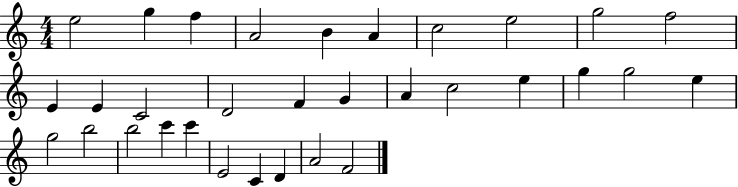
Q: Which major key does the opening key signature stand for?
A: C major